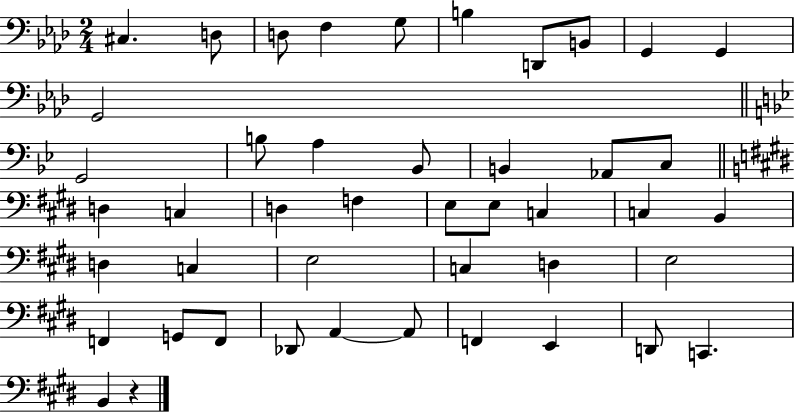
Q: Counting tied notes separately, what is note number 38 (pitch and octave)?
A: A2